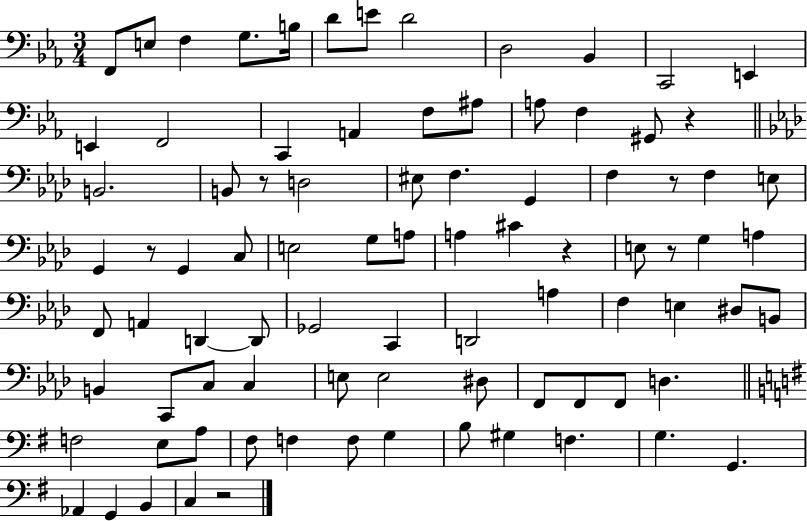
X:1
T:
M:3/4
L:1/8
K:Eb clef=bass
F,, =E, F,2 G,3/2 =B,/2 | D =E D4 | D,4 B,,2 | C,,4 =E,,2 |
=E,,2 F,,4 | C,,2 =A,,2 F, ^A, | =A, F,2 ^G,, z2 ||
K:Fm clef=bass
=B,,6 | =B,, z =D,4 | ^E, F,3 G,,2 | F,2 z F,2 =E, |
G,,2 z G,,2 C, | =E,4 G, =A, | =A,2 ^C2 z2 | =E, z G,2 =A,2 |
F,, =A,,2 =D,,2- =D,, | _G,,4 C,,2 | =D,,4 =A,2 | F,2 =E,2 ^D, =B,, |
=B,,2 C,, C, C,2 | =E, =E,4 ^D, | F,, F,, F,, =D,3 ||
K:Em clef=bass
=F,4 E, A, | F, =F,2 =F, G,2 | B, ^G,2 =F,3 | G,3 G,,3 |
_A,,2 G,,2 B,,2 | C,2 z4 |]